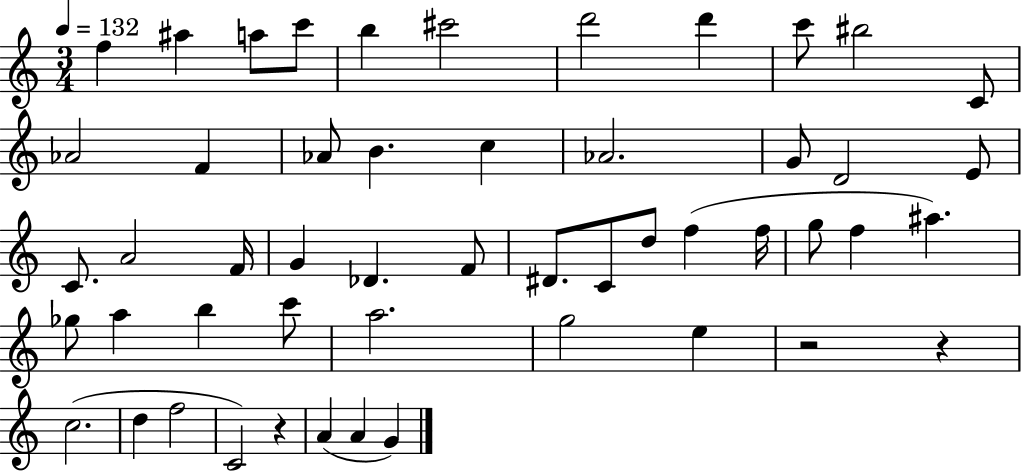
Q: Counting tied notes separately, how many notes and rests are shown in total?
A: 51